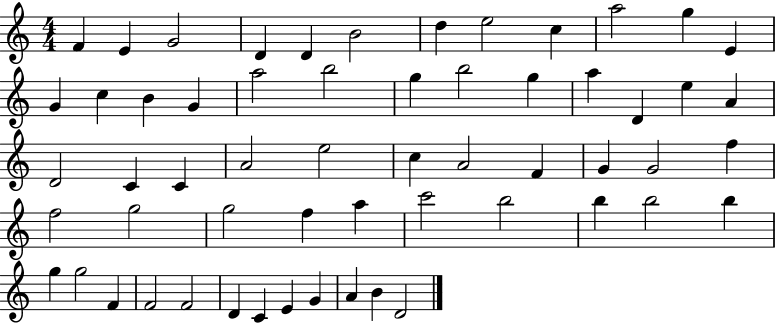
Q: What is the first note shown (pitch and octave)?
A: F4